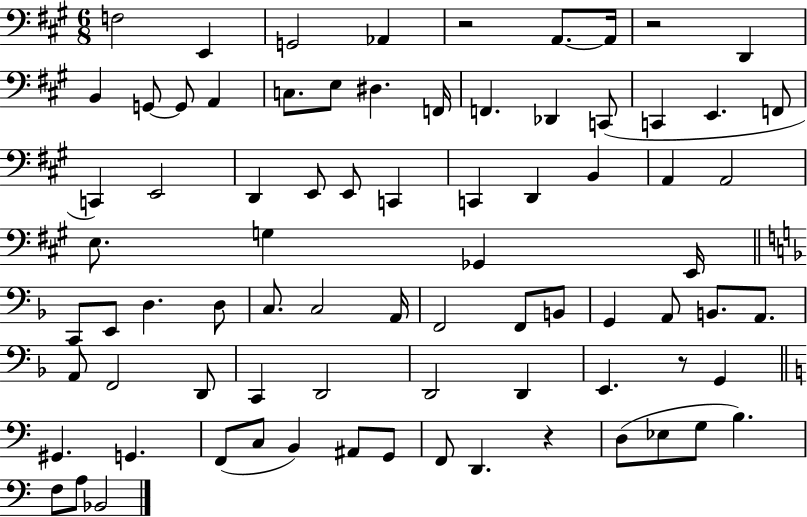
F3/h E2/q G2/h Ab2/q R/h A2/e. A2/s R/h D2/q B2/q G2/e G2/e A2/q C3/e. E3/e D#3/q. F2/s F2/q. Db2/q C2/e C2/q E2/q. F2/e C2/q E2/h D2/q E2/e E2/e C2/q C2/q D2/q B2/q A2/q A2/h E3/e. G3/q Gb2/q E2/s C2/e E2/e D3/q. D3/e C3/e. C3/h A2/s F2/h F2/e B2/e G2/q A2/e B2/e. A2/e. A2/e F2/h D2/e C2/q D2/h D2/h D2/q E2/q. R/e G2/q G#2/q. G2/q. F2/e C3/e B2/q A#2/e G2/e F2/e D2/q. R/q D3/e Eb3/e G3/e B3/q. F3/e A3/e Bb2/h